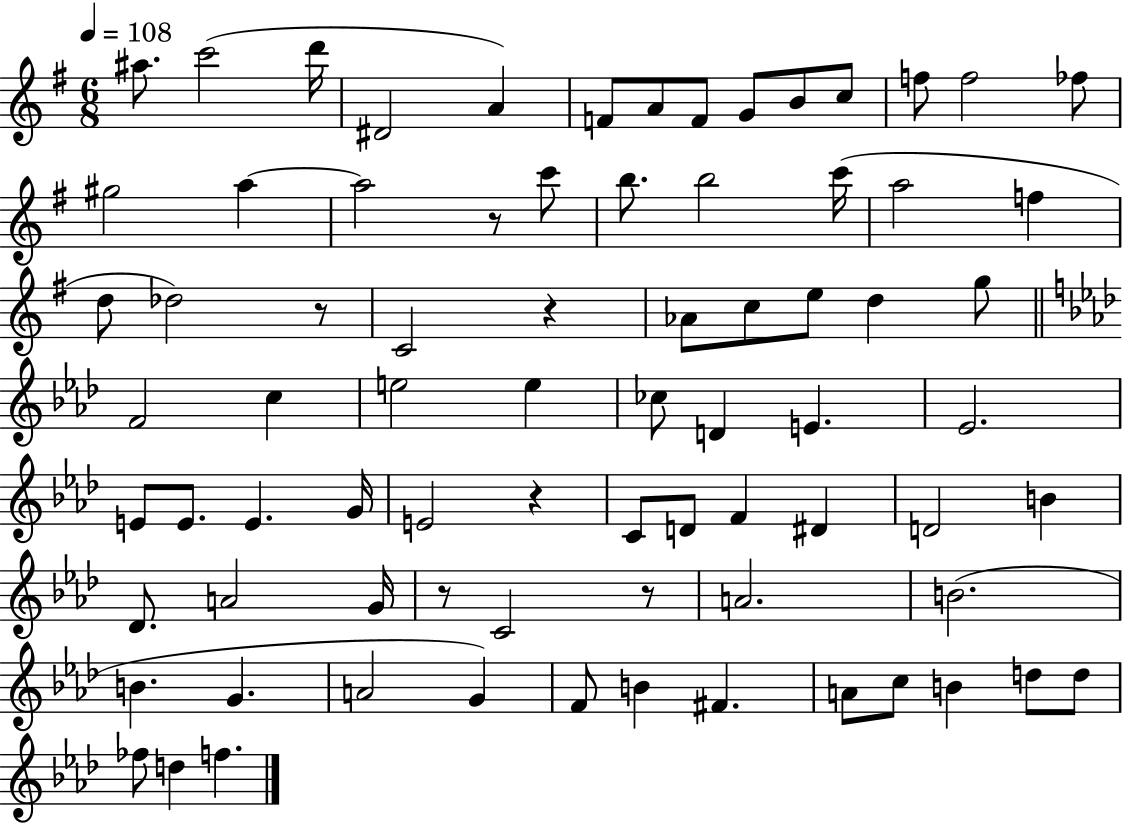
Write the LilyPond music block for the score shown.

{
  \clef treble
  \numericTimeSignature
  \time 6/8
  \key g \major
  \tempo 4 = 108
  ais''8. c'''2( d'''16 | dis'2 a'4) | f'8 a'8 f'8 g'8 b'8 c''8 | f''8 f''2 fes''8 | \break gis''2 a''4~ | a''2 r8 c'''8 | b''8. b''2 c'''16( | a''2 f''4 | \break d''8 des''2) r8 | c'2 r4 | aes'8 c''8 e''8 d''4 g''8 | \bar "||" \break \key f \minor f'2 c''4 | e''2 e''4 | ces''8 d'4 e'4. | ees'2. | \break e'8 e'8. e'4. g'16 | e'2 r4 | c'8 d'8 f'4 dis'4 | d'2 b'4 | \break des'8. a'2 g'16 | r8 c'2 r8 | a'2. | b'2.( | \break b'4. g'4. | a'2 g'4) | f'8 b'4 fis'4. | a'8 c''8 b'4 d''8 d''8 | \break fes''8 d''4 f''4. | \bar "|."
}